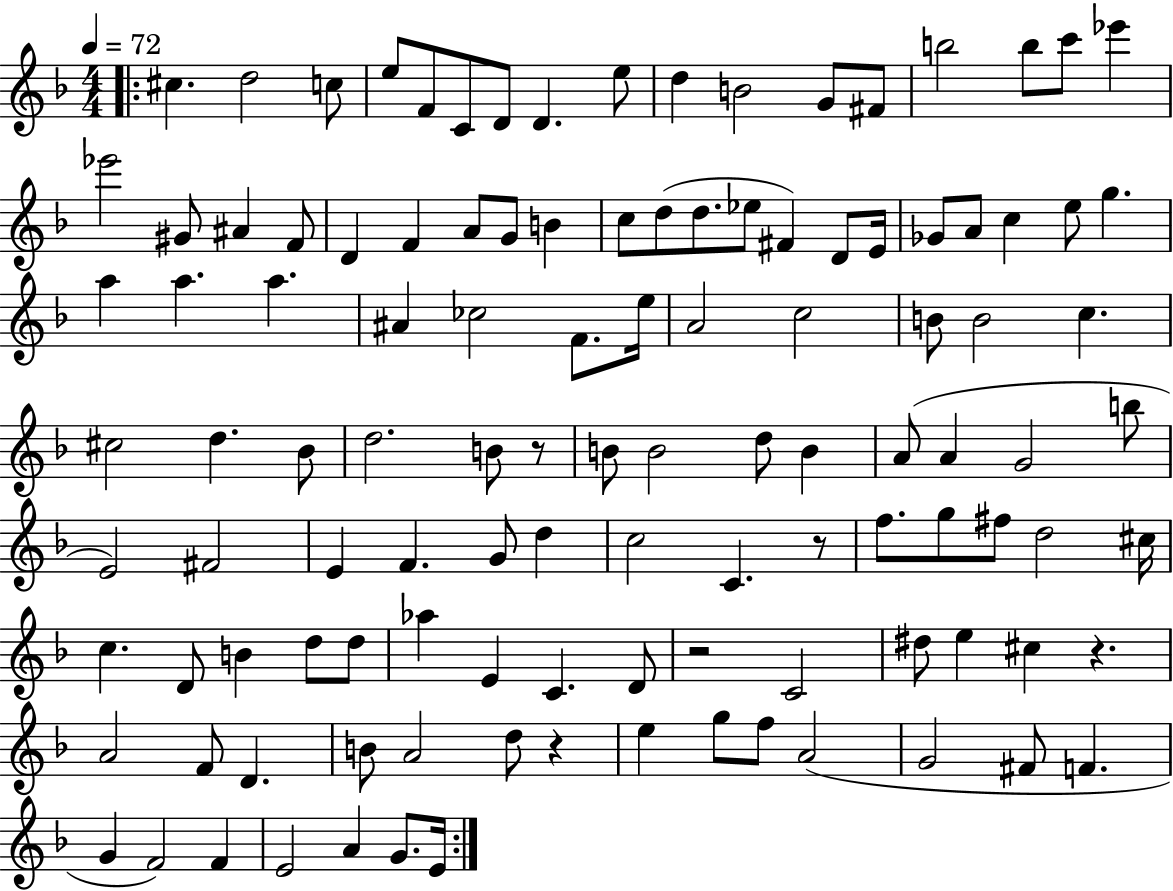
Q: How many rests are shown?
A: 5